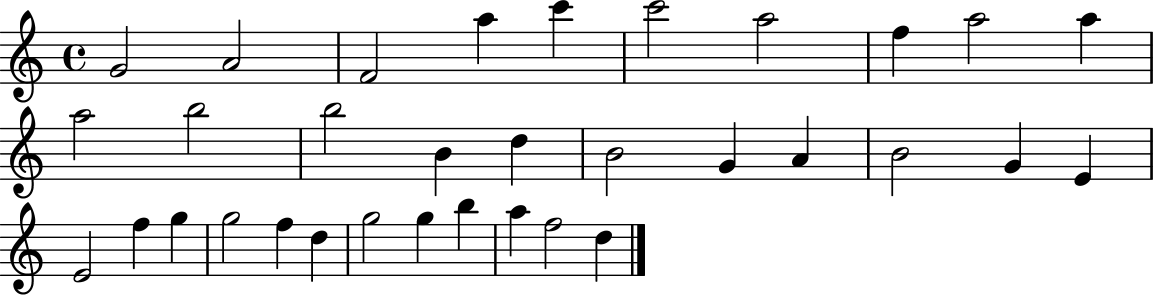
G4/h A4/h F4/h A5/q C6/q C6/h A5/h F5/q A5/h A5/q A5/h B5/h B5/h B4/q D5/q B4/h G4/q A4/q B4/h G4/q E4/q E4/h F5/q G5/q G5/h F5/q D5/q G5/h G5/q B5/q A5/q F5/h D5/q